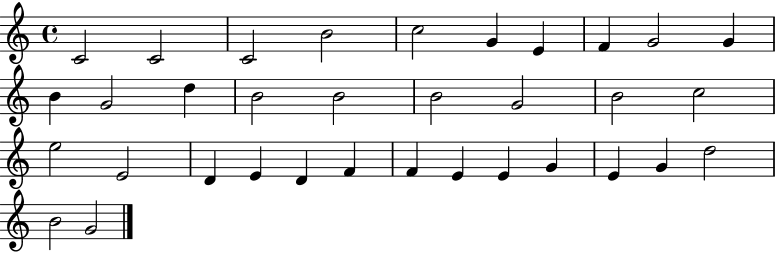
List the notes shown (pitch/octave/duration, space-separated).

C4/h C4/h C4/h B4/h C5/h G4/q E4/q F4/q G4/h G4/q B4/q G4/h D5/q B4/h B4/h B4/h G4/h B4/h C5/h E5/h E4/h D4/q E4/q D4/q F4/q F4/q E4/q E4/q G4/q E4/q G4/q D5/h B4/h G4/h